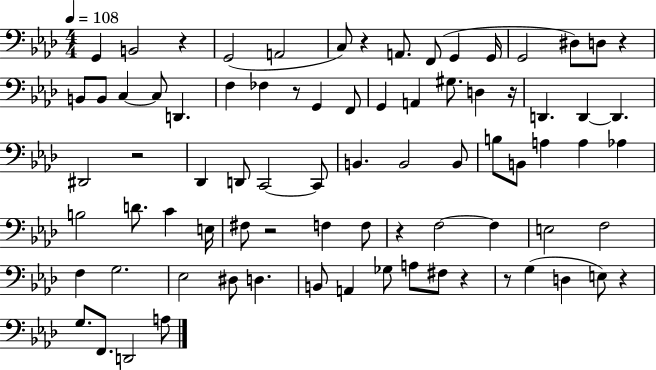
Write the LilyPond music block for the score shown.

{
  \clef bass
  \numericTimeSignature
  \time 4/4
  \key aes \major
  \tempo 4 = 108
  g,4 b,2 r4 | g,2( a,2 | c8) r4 a,8. f,8( g,4 g,16 | g,2 dis8) d8 r4 | \break b,8 b,8 c4~ c8 d,4. | f4 fes4 r8 g,4 f,8 | g,4 a,4 gis8. d4 r16 | d,4. d,4~ d,4. | \break dis,2 r2 | des,4 d,8 c,2~ c,8 | b,4. b,2 b,8 | b8 b,8 a4 a4 aes4 | \break b2 d'8. c'4 e16 | fis8 r2 f4 f8 | r4 f2~ f4 | e2 f2 | \break f4 g2. | ees2 dis8 d4. | b,8 a,4 ges8 a8 fis8 r4 | r8 g4( d4 e8) r4 | \break g8. f,8. d,2 a8 | \bar "|."
}